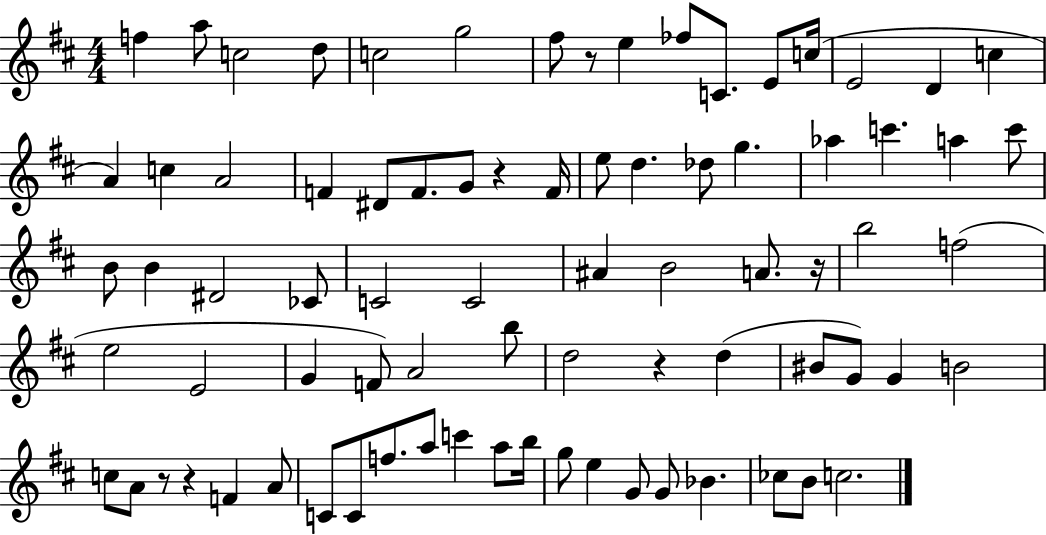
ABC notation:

X:1
T:
M:4/4
L:1/8
K:D
=f2 a =c4 d | =c4 g4 | f z e2 _f =C3/2 E (=c/2 | E4 D2 =c2 |
A2) =c2 A4 | =F2 ^D =F3/2 G z2 =F/2 | e d3 _d g3 | _a2 =c'3 =a2 =c' |
B B2 ^D4 _C | =C4 =C4 | ^A2 B4 =A3/2 z/2 | b4 (=f4 |
e4 E4 | G2 =F) A4 b | d4 z2 (d2 | ^B G) G2 =B4 |
=c A z z2 =F2 A | =C =C =f3/2 a =c'2 a b/2 | g e2 G G _B3 | _c B =c6 |]